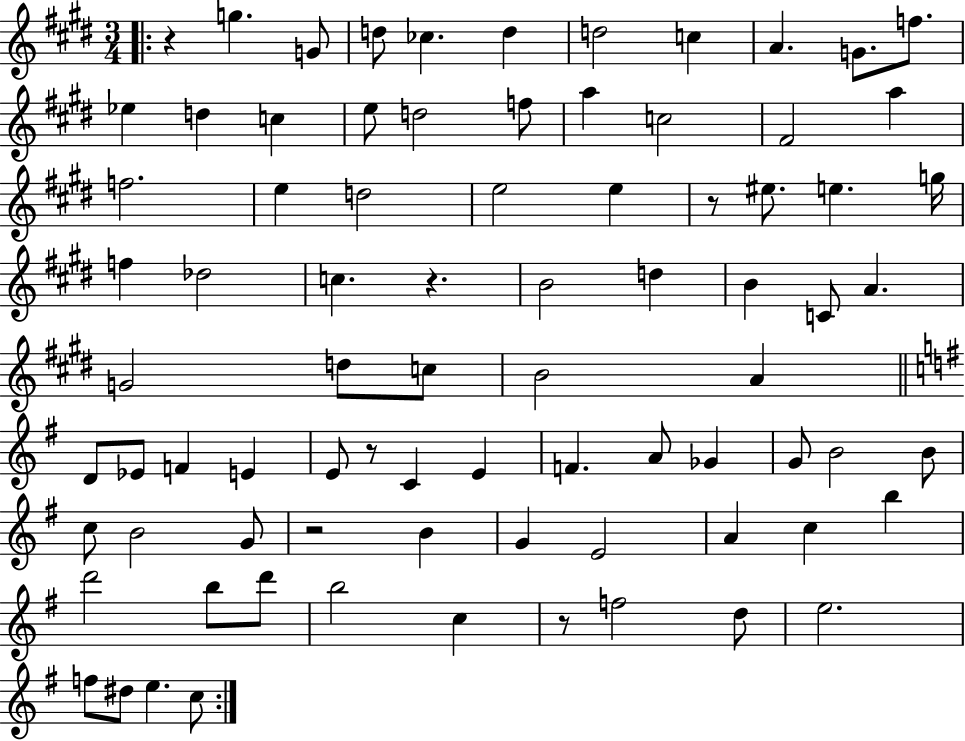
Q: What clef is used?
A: treble